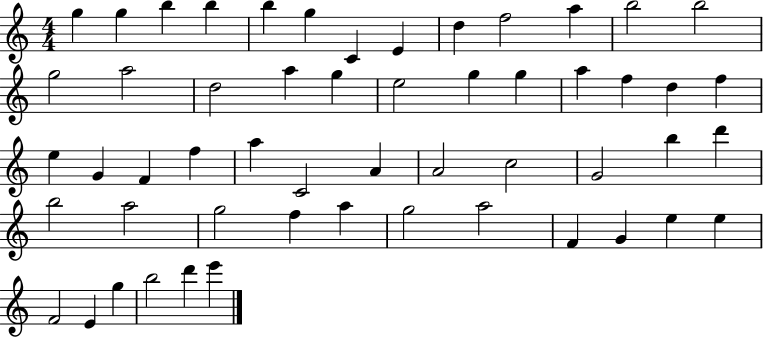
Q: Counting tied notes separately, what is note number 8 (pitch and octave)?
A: E4